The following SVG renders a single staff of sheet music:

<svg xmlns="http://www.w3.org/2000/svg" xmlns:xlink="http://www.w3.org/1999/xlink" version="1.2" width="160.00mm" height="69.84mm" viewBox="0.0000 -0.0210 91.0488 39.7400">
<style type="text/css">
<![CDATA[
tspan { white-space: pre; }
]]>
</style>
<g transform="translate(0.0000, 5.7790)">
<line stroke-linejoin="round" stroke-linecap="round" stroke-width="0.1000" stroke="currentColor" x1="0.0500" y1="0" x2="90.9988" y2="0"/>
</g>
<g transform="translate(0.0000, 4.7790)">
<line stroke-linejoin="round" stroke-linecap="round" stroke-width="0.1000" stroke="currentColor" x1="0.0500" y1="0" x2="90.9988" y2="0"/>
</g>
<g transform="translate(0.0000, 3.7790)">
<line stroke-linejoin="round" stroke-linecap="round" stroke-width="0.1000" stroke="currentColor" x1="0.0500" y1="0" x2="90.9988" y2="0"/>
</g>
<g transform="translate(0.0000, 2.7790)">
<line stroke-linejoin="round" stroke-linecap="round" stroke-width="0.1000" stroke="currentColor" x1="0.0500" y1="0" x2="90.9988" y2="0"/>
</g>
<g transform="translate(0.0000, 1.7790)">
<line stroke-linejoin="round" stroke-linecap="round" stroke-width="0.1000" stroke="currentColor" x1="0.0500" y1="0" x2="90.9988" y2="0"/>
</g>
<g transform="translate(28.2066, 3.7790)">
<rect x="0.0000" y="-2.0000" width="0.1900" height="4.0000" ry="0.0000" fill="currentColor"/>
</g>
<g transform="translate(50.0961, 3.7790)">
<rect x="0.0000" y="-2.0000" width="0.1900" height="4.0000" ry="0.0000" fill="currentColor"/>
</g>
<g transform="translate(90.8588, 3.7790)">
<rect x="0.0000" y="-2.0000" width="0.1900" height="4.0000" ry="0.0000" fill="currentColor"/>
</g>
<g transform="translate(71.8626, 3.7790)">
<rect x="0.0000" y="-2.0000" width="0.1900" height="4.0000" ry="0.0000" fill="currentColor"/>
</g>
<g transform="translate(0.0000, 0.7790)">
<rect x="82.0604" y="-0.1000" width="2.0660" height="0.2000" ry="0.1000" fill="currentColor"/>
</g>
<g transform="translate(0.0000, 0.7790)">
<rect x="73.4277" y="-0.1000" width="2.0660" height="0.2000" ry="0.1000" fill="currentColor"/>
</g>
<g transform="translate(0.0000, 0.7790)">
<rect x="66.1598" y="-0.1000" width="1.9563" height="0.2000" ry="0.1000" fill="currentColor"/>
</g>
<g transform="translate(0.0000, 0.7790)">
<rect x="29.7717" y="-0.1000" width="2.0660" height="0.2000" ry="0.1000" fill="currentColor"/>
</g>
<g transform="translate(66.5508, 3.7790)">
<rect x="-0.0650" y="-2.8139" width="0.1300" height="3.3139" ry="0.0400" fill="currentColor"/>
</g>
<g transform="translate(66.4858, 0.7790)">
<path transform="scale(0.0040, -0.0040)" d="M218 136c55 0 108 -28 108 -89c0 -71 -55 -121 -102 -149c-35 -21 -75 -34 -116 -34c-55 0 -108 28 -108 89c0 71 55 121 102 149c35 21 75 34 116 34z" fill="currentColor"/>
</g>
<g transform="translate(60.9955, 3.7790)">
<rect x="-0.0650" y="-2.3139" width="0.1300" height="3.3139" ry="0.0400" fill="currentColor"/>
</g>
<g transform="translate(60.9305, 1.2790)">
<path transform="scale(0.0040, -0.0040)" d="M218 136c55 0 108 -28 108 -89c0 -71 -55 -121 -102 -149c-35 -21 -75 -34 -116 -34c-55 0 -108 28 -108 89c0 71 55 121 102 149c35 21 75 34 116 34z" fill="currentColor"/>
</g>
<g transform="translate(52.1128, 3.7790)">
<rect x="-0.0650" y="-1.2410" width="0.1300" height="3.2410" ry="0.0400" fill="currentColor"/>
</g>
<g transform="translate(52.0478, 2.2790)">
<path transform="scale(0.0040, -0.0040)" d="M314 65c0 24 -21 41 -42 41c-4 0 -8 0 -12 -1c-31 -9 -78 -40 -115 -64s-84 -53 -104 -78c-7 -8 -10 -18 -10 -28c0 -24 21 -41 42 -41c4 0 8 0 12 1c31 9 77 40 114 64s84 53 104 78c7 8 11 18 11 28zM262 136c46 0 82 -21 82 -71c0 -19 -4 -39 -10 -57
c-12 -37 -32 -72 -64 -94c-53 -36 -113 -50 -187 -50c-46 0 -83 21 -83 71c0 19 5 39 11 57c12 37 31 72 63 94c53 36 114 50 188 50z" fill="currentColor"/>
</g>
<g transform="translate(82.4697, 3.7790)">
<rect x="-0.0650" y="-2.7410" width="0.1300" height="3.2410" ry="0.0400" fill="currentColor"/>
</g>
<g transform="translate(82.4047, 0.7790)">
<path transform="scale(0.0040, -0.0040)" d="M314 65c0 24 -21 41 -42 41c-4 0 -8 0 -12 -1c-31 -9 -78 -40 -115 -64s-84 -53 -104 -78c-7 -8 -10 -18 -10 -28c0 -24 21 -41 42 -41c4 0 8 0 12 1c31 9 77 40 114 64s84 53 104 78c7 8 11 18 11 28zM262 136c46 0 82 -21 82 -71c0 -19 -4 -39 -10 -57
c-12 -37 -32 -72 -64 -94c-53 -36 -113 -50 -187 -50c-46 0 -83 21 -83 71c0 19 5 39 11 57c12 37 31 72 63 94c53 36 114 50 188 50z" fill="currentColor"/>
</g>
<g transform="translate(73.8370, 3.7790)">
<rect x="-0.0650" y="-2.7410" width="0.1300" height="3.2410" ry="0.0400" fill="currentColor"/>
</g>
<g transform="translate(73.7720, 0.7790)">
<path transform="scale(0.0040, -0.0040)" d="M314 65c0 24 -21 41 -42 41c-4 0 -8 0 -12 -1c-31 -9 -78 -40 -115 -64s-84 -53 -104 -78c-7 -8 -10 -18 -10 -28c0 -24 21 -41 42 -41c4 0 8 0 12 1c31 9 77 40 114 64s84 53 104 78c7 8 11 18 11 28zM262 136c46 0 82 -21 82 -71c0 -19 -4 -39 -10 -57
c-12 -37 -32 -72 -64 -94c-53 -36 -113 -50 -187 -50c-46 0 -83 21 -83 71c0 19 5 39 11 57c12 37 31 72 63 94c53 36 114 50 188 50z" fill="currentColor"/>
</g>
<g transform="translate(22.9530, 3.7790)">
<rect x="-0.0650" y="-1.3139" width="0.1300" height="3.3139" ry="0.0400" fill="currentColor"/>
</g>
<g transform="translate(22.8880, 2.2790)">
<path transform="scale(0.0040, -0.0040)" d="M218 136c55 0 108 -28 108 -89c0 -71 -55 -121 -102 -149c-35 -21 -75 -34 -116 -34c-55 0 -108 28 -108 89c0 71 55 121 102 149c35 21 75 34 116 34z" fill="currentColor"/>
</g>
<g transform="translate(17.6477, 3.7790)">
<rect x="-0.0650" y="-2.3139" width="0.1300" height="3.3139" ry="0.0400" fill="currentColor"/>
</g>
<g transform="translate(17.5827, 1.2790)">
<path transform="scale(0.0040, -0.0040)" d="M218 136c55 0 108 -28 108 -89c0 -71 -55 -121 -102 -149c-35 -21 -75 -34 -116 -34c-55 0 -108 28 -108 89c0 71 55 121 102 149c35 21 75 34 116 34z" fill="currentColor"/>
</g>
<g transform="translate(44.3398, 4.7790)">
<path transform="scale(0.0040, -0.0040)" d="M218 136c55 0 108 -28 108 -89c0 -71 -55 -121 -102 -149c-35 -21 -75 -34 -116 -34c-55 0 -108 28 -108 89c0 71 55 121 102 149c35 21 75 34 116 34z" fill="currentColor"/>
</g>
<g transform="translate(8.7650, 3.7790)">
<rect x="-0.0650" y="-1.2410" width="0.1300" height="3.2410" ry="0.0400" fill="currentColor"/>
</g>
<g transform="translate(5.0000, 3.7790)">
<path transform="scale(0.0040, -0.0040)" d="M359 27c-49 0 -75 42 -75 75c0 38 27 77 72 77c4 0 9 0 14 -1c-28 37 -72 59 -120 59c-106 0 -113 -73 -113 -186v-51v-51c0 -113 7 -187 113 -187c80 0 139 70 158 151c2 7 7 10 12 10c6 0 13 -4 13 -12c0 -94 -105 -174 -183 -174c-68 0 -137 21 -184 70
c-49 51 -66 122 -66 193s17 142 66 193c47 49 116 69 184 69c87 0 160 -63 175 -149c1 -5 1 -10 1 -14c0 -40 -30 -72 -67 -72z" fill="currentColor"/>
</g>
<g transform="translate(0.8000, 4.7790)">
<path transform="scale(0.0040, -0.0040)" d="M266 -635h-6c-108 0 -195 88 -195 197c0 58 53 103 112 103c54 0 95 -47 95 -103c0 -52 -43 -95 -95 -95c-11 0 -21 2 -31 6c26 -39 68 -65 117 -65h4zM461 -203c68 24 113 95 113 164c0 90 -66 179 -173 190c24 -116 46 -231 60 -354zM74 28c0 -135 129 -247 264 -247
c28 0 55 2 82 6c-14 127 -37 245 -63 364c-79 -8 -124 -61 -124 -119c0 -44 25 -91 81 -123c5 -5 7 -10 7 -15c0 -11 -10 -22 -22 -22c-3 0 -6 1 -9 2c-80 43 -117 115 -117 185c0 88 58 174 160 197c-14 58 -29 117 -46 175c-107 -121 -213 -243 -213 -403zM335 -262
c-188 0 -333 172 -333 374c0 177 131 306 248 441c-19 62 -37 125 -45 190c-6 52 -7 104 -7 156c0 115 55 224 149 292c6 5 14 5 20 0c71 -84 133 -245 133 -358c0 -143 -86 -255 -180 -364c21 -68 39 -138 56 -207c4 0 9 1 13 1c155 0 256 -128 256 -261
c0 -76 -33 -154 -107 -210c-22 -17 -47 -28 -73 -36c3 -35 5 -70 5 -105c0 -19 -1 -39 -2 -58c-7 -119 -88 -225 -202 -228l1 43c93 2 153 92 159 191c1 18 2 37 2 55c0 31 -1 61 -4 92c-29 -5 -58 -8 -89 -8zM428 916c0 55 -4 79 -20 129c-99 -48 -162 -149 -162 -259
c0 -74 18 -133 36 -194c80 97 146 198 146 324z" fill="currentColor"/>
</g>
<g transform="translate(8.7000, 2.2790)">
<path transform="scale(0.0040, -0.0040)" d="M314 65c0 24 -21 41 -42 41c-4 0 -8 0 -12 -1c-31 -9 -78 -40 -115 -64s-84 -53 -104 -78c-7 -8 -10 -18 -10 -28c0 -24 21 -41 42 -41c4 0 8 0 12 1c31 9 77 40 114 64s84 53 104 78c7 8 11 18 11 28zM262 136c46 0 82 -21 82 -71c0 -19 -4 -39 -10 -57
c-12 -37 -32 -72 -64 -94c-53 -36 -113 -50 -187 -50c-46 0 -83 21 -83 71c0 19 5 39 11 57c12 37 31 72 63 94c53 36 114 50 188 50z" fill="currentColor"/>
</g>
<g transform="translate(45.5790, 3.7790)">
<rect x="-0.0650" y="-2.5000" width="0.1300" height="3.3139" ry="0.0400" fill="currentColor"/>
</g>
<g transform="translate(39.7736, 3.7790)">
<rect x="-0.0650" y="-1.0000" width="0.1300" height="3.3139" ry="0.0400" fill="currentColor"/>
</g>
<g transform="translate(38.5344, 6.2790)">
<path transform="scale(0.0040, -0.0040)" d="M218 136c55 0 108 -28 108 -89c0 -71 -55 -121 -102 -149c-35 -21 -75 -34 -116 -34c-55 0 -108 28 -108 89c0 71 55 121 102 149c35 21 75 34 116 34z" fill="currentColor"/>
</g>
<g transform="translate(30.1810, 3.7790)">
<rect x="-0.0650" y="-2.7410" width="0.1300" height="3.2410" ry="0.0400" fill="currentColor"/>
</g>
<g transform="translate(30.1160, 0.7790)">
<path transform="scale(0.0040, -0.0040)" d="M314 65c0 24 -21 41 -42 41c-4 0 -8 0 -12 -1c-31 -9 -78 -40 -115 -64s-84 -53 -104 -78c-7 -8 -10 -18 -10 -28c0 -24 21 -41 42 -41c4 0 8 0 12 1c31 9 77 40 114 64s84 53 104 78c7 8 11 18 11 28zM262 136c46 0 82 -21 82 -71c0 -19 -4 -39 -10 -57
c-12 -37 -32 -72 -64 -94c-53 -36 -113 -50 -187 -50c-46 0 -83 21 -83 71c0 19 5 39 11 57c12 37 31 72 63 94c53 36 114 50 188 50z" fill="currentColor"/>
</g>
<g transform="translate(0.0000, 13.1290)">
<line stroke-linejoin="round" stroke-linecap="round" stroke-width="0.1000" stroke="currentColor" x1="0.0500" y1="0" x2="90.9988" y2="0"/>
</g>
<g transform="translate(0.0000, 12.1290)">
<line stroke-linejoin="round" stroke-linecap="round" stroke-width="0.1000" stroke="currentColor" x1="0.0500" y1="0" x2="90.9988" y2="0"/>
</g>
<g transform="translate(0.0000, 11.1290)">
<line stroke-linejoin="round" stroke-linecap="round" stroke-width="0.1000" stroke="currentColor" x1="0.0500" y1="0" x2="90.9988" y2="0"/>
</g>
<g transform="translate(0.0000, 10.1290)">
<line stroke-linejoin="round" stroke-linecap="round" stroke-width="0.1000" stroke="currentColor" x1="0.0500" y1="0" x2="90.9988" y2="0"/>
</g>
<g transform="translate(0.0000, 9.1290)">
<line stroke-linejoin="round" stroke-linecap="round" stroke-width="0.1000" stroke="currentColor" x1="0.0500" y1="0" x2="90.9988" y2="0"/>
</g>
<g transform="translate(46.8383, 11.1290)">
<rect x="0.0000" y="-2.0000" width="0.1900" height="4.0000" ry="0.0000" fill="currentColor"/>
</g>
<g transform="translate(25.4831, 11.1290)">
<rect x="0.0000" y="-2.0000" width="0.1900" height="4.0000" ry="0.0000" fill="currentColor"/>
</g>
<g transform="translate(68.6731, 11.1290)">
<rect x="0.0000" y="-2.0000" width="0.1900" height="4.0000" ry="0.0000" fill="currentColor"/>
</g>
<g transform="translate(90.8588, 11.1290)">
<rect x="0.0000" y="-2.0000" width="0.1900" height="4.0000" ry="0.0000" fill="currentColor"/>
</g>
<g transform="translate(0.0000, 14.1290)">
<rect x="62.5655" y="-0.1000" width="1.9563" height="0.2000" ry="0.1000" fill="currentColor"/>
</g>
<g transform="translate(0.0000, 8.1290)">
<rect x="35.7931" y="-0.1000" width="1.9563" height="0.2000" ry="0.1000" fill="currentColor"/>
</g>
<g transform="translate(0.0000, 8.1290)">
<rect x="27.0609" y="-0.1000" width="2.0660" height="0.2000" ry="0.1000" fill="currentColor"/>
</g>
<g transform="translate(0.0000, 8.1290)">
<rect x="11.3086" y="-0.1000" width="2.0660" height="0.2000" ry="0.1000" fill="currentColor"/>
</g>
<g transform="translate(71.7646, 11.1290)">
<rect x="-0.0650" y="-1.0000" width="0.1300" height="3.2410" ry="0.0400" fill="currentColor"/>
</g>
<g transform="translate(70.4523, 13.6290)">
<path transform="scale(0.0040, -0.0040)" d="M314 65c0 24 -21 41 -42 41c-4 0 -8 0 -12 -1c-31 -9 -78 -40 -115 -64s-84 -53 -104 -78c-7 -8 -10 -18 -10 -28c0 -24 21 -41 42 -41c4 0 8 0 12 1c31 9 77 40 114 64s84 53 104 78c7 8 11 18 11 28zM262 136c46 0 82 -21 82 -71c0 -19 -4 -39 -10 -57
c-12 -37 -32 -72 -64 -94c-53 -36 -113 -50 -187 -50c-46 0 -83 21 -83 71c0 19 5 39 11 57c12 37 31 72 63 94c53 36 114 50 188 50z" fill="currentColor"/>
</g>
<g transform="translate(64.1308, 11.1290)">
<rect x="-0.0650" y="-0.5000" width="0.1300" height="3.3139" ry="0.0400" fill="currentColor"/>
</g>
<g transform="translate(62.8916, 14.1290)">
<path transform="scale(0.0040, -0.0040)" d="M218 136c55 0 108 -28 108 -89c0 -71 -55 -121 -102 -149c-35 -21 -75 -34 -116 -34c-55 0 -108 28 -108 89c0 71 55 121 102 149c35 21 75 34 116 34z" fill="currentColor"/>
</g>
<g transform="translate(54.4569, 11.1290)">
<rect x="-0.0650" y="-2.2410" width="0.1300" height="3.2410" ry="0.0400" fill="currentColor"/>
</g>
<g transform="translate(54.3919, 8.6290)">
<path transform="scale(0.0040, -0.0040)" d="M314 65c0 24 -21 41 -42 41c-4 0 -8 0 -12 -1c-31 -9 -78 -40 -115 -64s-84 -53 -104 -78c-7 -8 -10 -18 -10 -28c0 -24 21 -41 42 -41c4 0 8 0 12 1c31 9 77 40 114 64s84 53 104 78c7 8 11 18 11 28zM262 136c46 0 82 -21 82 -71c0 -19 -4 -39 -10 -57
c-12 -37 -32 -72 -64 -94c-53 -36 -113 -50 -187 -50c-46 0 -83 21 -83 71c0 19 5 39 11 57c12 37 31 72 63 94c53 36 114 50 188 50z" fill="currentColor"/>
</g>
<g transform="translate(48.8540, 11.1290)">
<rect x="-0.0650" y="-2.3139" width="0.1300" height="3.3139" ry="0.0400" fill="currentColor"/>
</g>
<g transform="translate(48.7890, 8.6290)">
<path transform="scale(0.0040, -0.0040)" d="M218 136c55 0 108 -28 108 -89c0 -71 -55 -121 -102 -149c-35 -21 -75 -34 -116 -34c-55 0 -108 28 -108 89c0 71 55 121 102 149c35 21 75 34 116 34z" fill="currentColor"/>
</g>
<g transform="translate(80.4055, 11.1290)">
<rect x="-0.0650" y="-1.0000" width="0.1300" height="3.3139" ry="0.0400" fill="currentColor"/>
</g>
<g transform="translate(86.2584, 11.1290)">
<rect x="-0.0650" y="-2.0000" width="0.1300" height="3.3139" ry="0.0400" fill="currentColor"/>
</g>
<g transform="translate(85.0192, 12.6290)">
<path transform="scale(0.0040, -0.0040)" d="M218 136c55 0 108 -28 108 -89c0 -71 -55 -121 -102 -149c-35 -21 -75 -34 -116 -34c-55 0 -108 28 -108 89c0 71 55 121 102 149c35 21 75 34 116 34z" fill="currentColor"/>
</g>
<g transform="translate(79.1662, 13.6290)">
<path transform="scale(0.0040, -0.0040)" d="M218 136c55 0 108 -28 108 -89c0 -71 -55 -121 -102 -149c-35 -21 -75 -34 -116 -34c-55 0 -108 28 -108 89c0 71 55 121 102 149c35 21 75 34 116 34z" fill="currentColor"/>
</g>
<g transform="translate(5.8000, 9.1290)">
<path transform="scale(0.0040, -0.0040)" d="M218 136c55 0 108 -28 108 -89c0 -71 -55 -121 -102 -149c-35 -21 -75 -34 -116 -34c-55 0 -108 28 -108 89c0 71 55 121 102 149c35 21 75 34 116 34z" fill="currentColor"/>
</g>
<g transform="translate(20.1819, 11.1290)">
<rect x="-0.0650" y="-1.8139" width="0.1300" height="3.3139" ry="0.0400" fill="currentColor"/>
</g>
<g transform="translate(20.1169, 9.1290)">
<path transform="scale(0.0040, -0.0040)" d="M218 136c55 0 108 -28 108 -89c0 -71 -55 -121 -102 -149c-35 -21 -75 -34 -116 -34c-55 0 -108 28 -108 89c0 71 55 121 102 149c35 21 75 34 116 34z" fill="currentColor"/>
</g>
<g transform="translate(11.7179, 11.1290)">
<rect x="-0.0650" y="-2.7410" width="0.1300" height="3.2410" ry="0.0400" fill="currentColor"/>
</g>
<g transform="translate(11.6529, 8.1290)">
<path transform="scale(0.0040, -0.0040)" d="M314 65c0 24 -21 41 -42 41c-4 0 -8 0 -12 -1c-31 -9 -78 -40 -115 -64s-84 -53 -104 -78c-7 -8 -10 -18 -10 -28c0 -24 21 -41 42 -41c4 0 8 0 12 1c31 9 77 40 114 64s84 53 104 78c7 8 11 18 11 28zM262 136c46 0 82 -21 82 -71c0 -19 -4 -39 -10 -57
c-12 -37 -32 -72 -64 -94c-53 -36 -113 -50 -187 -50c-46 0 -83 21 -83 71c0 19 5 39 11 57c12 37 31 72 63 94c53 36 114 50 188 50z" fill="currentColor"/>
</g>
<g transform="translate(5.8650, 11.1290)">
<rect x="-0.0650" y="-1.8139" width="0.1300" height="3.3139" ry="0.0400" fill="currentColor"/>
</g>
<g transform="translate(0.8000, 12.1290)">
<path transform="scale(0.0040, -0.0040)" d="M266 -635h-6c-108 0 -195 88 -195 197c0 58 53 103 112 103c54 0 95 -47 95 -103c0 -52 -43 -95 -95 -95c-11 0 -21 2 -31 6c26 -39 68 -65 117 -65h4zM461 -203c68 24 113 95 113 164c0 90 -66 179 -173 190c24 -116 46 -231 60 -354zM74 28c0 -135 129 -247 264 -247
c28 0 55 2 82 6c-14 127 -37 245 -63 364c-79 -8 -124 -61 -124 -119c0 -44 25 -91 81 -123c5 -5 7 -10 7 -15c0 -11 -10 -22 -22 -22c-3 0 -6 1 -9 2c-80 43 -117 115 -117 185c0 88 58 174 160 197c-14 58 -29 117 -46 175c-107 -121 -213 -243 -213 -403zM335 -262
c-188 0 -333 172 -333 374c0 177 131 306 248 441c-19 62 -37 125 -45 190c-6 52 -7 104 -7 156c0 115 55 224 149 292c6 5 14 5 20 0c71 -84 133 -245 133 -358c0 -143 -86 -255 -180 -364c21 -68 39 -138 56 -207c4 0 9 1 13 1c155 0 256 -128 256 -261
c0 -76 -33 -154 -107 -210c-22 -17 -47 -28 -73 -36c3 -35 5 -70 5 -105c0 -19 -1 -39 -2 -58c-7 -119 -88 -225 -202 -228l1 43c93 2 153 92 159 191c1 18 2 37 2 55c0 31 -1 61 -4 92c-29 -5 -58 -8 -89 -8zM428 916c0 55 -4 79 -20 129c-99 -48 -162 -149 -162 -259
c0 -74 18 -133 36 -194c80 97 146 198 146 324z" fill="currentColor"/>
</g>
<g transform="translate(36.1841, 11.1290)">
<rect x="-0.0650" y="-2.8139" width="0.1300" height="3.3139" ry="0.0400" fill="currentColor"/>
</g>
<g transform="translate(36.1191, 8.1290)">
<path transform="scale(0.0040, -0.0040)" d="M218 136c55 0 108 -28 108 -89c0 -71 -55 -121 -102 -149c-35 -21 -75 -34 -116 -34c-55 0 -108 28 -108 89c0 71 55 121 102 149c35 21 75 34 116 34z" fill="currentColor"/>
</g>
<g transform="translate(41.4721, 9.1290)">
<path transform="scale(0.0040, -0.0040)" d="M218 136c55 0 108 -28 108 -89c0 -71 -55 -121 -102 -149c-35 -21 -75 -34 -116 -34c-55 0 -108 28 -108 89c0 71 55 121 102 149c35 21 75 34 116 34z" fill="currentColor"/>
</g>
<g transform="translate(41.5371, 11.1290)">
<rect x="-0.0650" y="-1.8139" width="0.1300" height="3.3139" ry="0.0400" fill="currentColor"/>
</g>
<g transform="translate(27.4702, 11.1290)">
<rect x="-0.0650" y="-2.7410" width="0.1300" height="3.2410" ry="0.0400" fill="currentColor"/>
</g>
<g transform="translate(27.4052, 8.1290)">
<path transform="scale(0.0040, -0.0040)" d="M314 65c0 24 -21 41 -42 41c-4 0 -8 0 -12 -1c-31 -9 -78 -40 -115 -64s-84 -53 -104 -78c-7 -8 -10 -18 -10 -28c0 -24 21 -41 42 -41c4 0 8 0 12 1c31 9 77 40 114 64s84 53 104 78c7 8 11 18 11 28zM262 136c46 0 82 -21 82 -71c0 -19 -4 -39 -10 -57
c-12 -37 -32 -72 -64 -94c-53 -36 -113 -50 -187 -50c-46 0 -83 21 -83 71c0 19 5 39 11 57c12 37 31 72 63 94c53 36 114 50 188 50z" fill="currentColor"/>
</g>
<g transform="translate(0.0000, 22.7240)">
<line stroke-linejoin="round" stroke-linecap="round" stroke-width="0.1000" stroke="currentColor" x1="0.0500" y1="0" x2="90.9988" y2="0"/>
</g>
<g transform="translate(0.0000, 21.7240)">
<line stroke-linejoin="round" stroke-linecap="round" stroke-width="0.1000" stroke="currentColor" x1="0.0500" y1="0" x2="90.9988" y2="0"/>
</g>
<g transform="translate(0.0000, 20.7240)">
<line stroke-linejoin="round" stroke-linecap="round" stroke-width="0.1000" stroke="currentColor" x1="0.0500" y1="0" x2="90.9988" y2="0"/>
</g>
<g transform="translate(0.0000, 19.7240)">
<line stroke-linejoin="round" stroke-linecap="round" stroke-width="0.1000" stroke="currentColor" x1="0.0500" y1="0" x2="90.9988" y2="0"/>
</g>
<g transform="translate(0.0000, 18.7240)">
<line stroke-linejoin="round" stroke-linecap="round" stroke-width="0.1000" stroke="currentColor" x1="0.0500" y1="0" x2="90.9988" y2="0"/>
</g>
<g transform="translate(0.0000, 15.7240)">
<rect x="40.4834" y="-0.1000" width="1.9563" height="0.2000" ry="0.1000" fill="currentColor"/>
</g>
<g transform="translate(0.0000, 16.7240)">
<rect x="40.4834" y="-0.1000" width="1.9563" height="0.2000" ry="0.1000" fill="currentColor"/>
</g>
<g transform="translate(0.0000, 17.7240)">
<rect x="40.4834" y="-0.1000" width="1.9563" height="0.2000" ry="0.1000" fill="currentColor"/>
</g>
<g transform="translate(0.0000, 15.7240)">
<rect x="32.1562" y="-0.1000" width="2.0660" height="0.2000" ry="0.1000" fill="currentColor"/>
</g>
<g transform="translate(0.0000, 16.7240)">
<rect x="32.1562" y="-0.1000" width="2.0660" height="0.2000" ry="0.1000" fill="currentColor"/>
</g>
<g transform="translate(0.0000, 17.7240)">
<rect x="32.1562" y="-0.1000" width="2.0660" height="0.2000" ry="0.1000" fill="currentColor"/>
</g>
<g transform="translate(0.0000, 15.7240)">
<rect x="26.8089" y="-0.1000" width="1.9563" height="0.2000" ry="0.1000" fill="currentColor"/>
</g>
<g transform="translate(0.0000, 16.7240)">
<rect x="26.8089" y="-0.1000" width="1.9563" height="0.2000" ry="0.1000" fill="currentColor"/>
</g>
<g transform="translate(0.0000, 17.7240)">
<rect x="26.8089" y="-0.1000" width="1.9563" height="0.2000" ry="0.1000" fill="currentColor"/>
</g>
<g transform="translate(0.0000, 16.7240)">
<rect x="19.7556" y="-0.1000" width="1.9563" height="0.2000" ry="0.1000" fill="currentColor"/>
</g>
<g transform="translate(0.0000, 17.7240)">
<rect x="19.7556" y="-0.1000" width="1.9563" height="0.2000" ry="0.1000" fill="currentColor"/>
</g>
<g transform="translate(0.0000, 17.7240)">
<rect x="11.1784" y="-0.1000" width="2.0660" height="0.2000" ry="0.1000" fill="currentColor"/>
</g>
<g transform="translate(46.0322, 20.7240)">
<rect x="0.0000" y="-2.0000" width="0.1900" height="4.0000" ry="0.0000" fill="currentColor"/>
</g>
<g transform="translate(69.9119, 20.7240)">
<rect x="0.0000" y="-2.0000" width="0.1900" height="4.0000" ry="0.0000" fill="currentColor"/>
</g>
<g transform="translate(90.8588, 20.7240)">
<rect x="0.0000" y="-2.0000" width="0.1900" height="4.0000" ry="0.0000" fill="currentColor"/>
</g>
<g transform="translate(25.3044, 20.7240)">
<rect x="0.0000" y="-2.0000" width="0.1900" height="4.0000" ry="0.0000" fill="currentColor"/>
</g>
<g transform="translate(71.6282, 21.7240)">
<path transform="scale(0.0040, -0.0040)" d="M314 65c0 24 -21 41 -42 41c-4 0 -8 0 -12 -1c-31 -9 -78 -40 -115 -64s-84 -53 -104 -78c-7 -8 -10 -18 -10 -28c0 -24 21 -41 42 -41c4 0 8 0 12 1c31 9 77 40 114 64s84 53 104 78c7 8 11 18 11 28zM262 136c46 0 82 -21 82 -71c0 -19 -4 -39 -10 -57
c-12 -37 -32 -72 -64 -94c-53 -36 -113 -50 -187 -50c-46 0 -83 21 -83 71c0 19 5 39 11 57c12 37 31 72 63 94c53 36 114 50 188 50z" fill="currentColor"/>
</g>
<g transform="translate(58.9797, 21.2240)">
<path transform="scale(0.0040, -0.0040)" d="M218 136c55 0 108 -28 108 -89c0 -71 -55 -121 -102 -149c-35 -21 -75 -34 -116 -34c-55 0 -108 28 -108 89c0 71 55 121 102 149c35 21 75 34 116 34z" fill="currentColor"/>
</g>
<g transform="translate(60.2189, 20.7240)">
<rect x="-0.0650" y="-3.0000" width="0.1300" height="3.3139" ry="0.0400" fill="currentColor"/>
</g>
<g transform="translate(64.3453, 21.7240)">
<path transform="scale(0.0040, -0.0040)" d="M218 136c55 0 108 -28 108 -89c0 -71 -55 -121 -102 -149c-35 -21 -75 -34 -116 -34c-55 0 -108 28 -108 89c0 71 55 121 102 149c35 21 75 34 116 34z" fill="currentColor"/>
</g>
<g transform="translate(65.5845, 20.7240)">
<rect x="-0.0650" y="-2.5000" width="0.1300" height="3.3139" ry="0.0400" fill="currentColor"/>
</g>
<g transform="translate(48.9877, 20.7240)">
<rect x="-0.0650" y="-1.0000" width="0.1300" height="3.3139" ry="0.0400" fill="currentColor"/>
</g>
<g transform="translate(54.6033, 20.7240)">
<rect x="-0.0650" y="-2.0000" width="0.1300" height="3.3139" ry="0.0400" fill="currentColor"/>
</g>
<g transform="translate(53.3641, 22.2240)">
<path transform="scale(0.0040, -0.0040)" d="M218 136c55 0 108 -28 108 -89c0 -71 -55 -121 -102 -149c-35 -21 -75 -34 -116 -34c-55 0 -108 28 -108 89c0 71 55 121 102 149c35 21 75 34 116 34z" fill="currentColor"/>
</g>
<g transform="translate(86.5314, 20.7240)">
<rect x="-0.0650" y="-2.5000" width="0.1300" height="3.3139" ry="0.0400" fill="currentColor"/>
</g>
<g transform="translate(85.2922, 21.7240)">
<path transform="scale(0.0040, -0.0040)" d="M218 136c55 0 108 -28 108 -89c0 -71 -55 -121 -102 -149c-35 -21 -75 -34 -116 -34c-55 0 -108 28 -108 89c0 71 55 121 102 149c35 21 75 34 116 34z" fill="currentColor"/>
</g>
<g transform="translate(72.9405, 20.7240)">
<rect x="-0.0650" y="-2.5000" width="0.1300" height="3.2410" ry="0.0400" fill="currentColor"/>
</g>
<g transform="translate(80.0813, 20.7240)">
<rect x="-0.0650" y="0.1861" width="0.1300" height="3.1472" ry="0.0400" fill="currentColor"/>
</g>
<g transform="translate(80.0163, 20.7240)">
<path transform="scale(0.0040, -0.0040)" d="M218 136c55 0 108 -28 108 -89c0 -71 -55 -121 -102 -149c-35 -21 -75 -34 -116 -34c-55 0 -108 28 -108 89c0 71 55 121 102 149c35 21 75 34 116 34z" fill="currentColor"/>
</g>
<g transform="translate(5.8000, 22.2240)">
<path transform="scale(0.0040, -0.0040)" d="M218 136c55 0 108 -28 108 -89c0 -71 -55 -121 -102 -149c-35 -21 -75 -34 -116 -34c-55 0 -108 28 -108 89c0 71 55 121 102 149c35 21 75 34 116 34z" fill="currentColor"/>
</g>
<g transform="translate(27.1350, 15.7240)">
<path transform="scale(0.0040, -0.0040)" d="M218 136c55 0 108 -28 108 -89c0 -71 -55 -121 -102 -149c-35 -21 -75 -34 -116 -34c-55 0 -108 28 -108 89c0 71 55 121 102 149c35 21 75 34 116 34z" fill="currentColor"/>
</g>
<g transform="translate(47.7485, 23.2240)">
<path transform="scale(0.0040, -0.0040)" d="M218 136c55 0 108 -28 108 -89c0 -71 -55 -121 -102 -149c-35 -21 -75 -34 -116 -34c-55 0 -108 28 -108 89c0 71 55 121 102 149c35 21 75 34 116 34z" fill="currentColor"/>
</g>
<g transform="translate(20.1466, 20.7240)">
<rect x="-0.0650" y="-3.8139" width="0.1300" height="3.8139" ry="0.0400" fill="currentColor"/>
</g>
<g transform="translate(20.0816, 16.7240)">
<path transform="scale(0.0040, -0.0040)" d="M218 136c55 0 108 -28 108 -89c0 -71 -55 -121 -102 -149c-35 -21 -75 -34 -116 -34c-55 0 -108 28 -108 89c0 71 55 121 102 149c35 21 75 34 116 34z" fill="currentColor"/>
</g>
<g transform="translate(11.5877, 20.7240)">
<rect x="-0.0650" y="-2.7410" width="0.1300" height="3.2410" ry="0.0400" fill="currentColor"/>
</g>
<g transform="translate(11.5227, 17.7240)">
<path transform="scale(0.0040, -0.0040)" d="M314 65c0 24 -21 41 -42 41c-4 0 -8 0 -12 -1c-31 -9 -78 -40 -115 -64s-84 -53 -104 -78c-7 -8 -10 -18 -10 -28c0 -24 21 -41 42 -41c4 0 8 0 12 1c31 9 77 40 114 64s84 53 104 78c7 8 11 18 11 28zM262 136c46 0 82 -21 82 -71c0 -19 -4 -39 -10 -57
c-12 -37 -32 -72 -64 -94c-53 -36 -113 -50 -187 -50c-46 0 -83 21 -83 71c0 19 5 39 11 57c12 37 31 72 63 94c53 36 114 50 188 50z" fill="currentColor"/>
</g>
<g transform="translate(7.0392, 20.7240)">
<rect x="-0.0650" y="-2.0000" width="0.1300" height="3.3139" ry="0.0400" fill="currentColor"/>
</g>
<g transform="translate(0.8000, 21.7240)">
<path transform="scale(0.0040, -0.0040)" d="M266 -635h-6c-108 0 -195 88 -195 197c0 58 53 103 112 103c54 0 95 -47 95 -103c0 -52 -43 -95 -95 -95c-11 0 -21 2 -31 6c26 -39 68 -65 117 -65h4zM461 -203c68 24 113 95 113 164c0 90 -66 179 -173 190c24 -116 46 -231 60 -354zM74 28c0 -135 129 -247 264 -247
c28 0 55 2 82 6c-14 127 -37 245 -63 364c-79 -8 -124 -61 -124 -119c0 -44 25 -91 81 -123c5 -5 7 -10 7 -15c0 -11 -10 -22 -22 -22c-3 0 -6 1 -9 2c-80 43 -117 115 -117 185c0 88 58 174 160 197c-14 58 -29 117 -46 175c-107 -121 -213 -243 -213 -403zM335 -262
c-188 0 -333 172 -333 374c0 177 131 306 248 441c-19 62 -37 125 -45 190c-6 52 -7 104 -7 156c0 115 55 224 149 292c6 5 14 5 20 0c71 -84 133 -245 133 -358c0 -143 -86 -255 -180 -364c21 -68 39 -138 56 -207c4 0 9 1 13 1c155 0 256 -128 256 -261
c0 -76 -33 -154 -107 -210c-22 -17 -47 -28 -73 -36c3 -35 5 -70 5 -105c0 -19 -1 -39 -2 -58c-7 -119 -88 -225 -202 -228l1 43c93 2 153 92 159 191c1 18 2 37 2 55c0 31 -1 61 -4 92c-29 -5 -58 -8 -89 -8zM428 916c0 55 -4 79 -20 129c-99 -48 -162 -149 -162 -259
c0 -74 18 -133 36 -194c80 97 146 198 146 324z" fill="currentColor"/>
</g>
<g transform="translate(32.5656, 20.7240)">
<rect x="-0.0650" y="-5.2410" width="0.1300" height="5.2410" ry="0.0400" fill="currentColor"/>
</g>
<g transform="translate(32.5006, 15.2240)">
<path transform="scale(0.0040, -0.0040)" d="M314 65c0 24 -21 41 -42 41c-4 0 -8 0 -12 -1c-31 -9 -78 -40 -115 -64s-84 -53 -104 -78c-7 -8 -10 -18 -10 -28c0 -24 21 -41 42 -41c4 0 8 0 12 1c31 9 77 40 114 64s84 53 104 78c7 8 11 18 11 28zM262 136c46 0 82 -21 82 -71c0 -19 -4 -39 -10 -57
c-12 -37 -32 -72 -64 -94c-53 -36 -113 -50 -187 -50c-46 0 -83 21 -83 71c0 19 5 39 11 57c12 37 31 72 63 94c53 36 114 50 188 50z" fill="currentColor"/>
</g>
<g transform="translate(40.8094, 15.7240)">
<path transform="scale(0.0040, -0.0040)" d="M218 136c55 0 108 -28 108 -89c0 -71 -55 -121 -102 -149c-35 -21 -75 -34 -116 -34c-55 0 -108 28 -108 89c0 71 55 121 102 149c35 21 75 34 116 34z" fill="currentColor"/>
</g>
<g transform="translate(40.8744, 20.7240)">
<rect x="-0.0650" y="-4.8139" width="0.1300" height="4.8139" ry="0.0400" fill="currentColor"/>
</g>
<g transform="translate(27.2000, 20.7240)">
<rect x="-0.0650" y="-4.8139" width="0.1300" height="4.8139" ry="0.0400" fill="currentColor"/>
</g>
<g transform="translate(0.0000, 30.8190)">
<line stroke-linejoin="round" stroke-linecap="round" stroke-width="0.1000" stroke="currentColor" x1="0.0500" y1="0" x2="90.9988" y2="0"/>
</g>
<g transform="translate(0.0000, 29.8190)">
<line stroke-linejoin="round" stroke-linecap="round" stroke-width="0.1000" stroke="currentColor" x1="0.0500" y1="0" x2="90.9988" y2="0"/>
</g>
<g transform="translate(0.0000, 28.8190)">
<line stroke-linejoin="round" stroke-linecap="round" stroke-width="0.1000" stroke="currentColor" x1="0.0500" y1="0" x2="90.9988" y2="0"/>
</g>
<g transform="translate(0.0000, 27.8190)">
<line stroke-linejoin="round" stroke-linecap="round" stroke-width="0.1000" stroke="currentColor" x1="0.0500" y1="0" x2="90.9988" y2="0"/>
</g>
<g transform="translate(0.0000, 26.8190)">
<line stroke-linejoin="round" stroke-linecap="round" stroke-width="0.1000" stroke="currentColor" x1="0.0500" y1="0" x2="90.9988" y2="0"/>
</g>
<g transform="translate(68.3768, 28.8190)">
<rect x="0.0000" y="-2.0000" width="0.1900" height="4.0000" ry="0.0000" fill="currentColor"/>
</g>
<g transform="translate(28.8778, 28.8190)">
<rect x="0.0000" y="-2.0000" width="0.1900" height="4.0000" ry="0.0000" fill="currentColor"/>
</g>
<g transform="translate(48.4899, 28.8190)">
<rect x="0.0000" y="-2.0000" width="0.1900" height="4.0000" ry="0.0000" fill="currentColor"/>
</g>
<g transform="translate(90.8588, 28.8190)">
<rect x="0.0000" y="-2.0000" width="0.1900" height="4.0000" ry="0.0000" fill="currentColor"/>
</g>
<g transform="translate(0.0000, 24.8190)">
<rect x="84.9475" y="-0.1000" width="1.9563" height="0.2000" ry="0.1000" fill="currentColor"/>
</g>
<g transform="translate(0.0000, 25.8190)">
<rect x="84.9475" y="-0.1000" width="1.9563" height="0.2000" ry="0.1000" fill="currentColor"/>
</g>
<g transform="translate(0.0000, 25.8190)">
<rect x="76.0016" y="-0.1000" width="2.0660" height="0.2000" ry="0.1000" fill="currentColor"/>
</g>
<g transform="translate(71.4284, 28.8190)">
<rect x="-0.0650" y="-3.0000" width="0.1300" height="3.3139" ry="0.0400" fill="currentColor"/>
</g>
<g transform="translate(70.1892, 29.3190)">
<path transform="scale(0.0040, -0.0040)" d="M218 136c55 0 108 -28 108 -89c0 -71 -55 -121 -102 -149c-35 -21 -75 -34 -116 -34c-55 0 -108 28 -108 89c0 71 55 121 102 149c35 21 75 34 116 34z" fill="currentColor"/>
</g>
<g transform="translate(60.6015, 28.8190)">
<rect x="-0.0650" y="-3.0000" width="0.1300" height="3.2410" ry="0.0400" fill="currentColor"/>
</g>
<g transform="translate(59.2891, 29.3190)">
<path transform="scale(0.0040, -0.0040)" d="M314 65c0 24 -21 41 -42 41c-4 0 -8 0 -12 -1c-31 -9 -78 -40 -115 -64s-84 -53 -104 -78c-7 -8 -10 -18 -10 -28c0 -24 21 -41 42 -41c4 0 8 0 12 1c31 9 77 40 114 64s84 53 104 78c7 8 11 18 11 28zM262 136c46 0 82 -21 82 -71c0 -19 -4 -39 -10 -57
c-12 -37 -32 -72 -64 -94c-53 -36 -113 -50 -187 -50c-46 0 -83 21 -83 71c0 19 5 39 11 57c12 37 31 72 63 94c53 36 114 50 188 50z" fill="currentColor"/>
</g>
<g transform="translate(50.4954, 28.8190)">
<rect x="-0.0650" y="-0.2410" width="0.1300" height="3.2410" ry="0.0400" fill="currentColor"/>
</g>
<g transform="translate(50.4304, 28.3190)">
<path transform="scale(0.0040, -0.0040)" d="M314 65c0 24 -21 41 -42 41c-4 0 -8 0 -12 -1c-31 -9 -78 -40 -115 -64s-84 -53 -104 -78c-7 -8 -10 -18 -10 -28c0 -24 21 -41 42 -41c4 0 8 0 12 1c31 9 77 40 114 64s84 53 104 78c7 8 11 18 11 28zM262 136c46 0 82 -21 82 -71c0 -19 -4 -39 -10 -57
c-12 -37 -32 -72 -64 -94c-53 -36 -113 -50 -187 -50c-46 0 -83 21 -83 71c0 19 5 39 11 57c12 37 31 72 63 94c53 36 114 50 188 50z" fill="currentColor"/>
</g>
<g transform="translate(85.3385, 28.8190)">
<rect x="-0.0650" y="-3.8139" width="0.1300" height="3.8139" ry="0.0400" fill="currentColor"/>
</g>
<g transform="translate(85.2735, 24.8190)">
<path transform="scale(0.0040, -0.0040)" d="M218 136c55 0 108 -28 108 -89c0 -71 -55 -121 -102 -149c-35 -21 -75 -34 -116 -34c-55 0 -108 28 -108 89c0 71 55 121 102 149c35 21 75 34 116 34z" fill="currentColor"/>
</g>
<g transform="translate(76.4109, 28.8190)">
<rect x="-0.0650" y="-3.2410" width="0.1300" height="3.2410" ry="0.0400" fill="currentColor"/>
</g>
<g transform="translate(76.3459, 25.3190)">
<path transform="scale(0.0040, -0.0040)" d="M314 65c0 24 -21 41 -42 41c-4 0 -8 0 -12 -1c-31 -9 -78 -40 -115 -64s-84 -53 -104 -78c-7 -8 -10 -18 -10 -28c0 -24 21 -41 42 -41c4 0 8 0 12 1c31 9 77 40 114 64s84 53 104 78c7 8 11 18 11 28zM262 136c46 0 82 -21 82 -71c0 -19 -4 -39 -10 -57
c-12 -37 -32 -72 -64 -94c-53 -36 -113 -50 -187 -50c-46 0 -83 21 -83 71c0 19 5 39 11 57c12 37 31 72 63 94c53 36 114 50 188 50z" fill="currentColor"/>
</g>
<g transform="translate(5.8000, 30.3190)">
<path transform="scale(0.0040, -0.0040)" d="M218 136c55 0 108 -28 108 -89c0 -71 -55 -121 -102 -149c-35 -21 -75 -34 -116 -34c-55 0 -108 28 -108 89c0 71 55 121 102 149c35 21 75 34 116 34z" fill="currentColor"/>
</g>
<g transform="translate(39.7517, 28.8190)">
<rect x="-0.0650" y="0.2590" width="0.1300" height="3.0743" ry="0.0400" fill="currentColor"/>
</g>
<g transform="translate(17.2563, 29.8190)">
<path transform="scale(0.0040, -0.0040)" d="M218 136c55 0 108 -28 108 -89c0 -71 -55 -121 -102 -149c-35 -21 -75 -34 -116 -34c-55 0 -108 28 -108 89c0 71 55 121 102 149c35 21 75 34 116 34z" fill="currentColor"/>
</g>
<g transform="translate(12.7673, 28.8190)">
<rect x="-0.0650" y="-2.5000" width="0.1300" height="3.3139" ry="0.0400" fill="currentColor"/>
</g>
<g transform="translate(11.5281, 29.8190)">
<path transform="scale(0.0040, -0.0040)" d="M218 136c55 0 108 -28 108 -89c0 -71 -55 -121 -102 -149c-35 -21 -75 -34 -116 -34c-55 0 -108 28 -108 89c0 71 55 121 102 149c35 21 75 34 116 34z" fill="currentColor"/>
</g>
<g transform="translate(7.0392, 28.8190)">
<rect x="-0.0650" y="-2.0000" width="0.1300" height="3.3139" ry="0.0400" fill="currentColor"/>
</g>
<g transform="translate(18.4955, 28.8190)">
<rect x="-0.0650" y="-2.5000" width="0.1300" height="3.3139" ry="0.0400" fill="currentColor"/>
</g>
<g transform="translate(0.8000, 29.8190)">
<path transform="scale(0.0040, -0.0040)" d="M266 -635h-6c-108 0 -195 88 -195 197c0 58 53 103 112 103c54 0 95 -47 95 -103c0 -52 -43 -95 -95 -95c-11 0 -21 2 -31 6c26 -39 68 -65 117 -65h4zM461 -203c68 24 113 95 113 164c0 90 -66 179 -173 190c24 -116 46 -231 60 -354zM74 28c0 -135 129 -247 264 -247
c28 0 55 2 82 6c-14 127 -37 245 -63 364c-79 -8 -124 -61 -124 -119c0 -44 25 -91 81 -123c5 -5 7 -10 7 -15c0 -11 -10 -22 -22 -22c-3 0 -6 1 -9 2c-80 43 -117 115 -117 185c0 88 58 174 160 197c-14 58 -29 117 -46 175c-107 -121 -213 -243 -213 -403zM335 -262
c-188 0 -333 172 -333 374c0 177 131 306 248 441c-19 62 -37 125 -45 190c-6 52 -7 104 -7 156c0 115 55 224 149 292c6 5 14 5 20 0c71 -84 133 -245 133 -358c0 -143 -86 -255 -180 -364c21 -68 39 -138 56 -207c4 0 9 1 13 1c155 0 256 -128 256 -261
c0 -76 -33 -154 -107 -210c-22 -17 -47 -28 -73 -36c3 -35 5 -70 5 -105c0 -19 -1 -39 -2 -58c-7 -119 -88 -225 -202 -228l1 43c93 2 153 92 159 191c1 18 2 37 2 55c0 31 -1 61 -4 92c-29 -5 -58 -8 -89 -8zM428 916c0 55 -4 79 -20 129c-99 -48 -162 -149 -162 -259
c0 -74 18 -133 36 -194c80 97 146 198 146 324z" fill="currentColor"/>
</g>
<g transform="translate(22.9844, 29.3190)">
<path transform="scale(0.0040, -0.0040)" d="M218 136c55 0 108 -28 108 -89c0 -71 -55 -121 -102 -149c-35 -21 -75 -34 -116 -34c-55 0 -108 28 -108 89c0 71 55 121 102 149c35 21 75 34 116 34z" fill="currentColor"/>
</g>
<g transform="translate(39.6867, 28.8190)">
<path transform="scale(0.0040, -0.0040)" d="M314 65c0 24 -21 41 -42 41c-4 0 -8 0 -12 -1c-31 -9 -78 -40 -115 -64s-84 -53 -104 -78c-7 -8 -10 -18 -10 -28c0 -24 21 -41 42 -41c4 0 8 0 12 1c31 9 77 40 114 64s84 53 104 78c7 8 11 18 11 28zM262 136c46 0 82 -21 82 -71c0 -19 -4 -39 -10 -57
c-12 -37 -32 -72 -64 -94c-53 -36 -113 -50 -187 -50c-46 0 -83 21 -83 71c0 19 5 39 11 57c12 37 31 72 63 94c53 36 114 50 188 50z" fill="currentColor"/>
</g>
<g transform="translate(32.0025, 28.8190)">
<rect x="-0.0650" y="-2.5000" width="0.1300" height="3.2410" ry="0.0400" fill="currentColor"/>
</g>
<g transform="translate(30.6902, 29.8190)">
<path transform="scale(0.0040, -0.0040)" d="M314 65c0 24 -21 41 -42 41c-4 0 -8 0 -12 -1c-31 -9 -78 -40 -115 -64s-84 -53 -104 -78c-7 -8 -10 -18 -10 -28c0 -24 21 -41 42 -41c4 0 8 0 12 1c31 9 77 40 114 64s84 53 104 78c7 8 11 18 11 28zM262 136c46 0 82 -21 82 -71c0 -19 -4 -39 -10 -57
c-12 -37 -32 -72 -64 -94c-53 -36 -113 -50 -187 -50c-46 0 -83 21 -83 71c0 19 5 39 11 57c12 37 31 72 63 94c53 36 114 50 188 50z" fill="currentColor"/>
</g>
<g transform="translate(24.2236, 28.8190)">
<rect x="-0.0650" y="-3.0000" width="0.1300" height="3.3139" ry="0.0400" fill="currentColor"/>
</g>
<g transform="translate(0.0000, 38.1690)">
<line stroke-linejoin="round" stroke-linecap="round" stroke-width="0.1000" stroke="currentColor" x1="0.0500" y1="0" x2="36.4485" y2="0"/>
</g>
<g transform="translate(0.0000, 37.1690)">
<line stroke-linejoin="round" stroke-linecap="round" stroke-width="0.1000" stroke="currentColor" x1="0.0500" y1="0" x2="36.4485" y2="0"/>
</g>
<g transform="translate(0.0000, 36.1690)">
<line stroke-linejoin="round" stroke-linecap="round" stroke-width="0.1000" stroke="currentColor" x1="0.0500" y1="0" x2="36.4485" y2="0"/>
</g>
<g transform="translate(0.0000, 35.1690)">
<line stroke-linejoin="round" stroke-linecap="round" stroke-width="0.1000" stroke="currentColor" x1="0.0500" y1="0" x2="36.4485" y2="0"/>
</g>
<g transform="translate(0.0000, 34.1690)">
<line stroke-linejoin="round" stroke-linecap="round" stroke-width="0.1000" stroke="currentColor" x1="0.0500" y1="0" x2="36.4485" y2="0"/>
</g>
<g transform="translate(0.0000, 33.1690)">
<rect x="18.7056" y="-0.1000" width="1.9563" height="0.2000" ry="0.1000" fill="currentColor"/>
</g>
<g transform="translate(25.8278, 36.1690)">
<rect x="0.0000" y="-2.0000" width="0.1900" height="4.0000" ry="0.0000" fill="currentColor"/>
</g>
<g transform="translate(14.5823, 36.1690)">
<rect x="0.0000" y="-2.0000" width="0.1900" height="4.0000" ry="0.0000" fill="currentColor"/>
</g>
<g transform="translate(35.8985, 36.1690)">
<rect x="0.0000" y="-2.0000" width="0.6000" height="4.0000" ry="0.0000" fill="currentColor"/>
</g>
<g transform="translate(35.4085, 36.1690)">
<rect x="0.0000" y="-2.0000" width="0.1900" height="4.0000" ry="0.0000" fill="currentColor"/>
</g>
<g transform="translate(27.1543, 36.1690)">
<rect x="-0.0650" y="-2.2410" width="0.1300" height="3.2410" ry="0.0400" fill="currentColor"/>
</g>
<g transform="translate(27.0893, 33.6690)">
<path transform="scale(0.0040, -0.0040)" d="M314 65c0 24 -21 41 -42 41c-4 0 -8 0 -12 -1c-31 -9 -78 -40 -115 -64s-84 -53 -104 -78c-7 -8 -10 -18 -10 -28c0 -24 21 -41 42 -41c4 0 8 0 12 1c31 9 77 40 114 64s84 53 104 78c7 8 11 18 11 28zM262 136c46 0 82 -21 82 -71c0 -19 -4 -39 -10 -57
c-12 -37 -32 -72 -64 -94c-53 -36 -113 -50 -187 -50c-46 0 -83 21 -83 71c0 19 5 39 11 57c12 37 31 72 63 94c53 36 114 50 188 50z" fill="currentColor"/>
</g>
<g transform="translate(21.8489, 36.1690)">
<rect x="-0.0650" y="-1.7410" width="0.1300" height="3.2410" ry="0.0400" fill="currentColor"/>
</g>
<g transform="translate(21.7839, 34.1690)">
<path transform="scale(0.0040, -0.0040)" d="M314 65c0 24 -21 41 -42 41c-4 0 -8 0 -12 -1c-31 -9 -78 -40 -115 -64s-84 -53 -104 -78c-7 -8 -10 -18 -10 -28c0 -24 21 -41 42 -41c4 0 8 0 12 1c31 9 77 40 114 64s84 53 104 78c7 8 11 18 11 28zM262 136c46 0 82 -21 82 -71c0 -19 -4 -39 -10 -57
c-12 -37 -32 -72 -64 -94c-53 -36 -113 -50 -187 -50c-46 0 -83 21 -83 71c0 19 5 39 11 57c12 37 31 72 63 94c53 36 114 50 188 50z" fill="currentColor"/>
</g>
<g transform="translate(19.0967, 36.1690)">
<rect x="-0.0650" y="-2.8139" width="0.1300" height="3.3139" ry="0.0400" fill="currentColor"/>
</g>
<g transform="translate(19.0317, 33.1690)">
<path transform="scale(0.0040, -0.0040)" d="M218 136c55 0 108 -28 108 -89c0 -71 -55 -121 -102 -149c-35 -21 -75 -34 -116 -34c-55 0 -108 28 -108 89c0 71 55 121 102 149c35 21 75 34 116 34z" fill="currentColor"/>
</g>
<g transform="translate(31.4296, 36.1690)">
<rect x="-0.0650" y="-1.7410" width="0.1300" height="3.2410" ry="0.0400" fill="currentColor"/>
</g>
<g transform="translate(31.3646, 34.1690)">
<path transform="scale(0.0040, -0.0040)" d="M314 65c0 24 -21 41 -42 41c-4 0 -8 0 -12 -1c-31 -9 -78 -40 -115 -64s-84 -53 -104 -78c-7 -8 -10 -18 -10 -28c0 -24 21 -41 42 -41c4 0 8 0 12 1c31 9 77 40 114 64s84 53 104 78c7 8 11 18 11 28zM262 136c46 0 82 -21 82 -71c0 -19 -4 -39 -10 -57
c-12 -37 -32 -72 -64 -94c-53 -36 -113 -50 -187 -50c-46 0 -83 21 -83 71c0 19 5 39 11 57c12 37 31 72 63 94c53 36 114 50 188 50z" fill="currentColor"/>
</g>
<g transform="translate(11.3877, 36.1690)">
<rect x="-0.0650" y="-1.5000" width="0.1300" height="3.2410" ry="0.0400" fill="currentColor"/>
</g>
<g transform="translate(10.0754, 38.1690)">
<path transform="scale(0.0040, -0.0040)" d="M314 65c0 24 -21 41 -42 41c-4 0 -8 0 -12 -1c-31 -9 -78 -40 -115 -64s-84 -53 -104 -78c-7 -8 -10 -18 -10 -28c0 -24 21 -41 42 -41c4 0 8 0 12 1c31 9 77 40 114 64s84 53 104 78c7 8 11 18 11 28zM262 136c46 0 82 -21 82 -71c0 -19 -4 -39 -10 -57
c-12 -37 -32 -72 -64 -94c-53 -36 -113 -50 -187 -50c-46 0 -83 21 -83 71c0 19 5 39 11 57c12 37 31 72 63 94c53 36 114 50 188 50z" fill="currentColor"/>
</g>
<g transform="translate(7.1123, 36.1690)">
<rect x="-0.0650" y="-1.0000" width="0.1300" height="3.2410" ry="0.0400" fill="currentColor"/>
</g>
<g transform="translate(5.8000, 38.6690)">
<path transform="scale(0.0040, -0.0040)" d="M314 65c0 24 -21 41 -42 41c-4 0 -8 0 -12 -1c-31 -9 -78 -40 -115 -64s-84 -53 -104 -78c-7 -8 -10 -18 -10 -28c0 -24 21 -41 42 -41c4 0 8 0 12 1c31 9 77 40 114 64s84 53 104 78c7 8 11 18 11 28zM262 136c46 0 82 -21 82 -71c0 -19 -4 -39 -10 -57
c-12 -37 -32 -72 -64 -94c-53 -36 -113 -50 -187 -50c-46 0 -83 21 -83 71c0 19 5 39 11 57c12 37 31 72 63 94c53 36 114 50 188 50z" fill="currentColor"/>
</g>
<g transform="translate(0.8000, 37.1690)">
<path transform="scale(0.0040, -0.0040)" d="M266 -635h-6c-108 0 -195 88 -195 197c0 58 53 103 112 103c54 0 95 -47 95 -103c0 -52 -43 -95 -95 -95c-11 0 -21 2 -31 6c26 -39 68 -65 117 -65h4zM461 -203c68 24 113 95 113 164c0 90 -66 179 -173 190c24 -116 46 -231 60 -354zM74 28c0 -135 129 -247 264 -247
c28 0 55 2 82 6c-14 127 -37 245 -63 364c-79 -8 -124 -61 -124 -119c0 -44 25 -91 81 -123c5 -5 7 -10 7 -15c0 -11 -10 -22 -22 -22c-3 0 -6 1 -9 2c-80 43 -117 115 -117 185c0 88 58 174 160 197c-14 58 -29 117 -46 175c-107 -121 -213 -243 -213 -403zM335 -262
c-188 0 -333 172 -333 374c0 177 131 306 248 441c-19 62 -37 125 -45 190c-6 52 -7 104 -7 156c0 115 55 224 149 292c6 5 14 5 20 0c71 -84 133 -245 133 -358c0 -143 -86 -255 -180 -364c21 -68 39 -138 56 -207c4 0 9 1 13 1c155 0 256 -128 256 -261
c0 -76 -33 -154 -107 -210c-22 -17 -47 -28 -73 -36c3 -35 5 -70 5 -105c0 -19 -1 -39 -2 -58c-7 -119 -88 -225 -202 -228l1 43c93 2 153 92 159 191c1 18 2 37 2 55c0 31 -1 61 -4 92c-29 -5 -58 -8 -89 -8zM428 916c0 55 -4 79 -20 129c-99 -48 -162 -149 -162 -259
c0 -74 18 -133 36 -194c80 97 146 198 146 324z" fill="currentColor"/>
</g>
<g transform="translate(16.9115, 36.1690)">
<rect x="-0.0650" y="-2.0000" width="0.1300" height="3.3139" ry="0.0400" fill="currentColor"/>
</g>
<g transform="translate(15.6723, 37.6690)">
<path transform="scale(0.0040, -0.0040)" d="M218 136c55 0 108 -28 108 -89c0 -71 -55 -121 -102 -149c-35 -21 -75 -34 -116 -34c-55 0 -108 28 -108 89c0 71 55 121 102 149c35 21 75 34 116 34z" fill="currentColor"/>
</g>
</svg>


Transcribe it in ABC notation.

X:1
T:
M:C
L:1/8
K:C
e4 g2 e2 | a4 D2 G2 | e4 g2 a2 | a4 a4 |
f2 a4 f2 | a4 a2 f2 | g2 g4 C2 | D4 D2 F2 |
F2 a4 c'2 | e'2 f'4 e'2 | D2 F2 A2 G2 | G4 B2 G2 |
F2 G2 G2 A2 | G4 B4 | c4 A4 | A2 b4 c'2 |
D4 E4 | F2 a2 f4 | g4 f4 |]